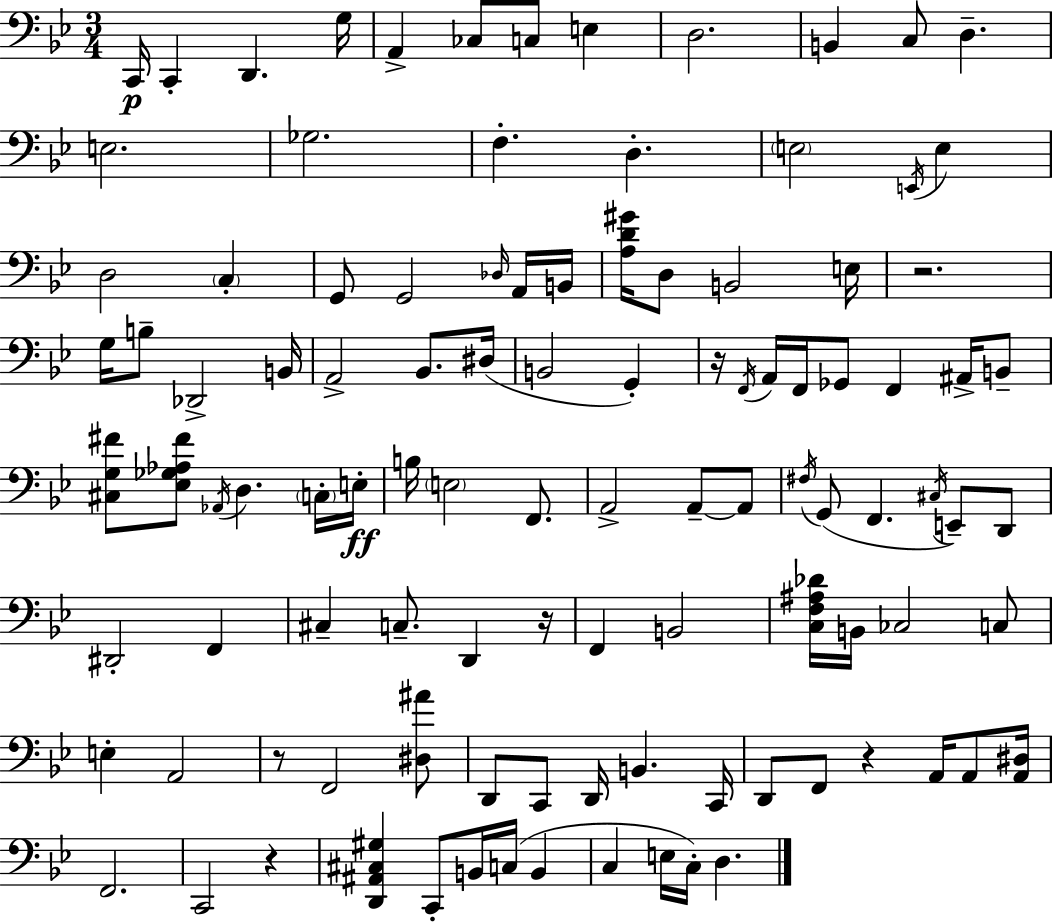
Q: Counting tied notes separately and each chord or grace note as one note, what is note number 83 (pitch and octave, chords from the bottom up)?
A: B2